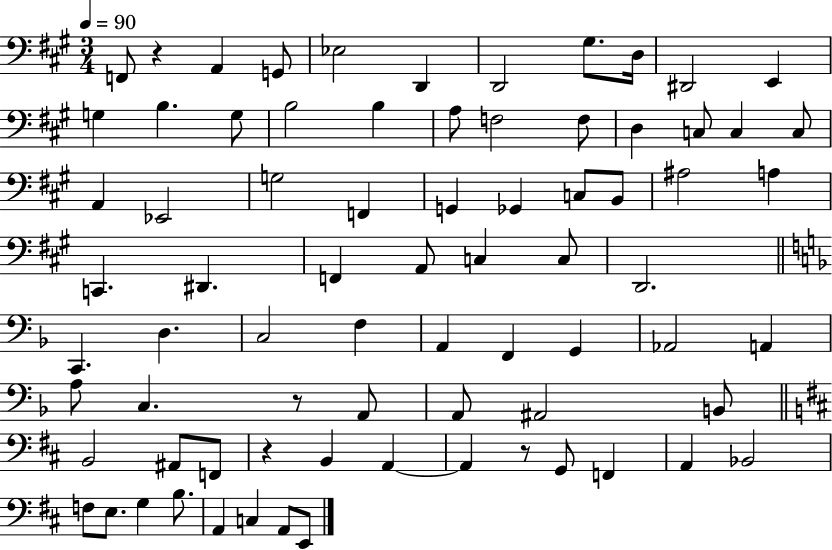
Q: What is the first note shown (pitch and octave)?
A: F2